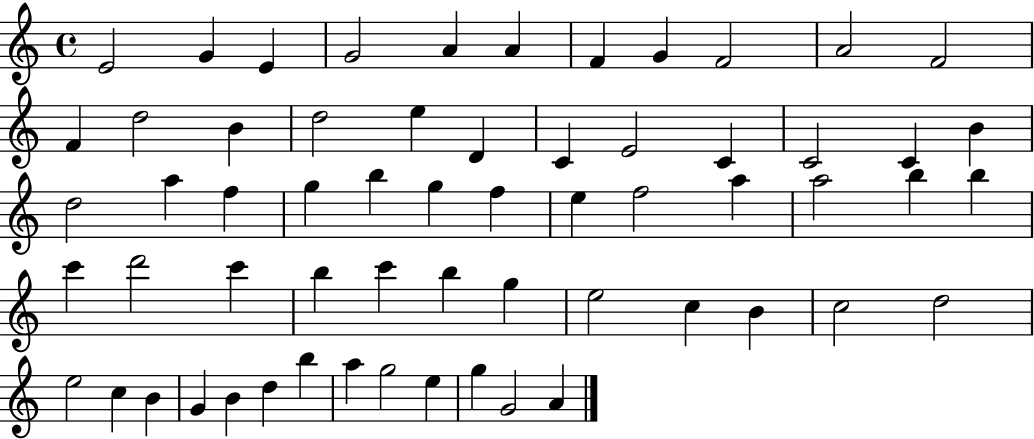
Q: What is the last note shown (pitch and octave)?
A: A4